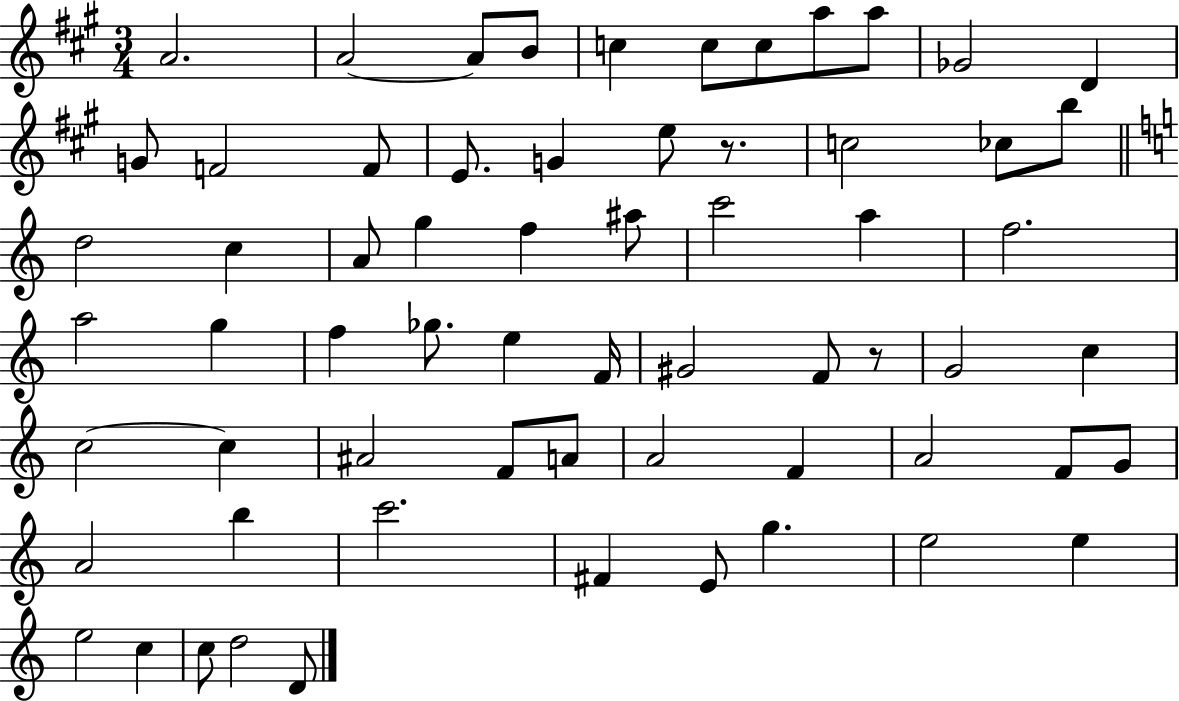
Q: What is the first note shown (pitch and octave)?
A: A4